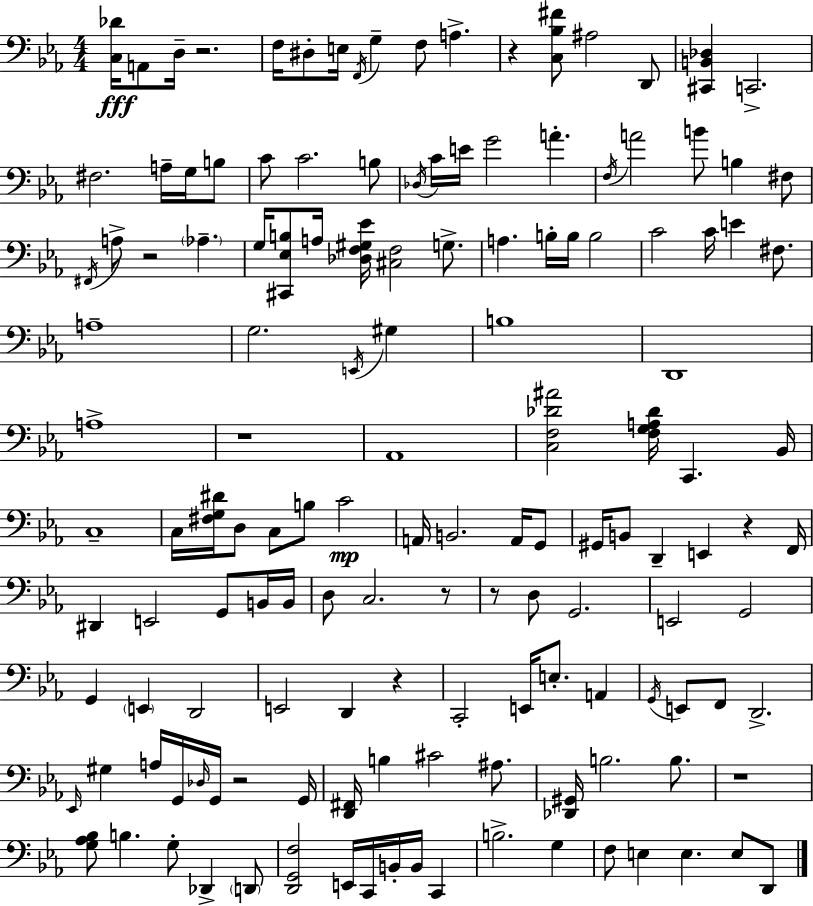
X:1
T:
M:4/4
L:1/8
K:Cm clef=bass
!fff![C,_D]/2 =A,, !tenuto!=D,/2 z6 | F,/2 .^D, =E,/2 {/F,,/2} !tenuto!G,2 F, !accent!=A,3 | z2 [C,B,^F] ^A,4 D,, | [^C,,=B,,_D,]2 !accent!=C,,6 |
^F,6 !tenuto!=A,/2 G,/2 =B, | C C6 =B, | {/_D,/2} C/2 =E/2 G4 .=A3 | {/F,/2} =A4 =B =B,2 ^F, |
{/^F,,/2} !accent!=A, z4 !tenuto!_A,3 | G,/2 [^C,,E,=B,] =A,/2 [_D,F,^G,E]/2 [^C,F,]4 !accent!=G,3/2 | =A,3 .=B,/2 =B,/2 =B,4 | C4 C/2 =E2 ^F,3/2 |
!tenuto!=A,8 | G,6 {/=E,,/2} ^G,2 | =B,8 | D,,8 |
!accent!=A,8 | z8 | A,,8 | [C,F,_D^A]4 [F,G,=A,_D]/2 C,,3 B,,/2 |
!tenuto!C,8 | C,/2 [^F,G,^D]/2 =D, C, =B, !mp!C4 | =A,,/2 =B,,6 =A,,/2 G,, | ^G,,/2 =B,, !tenuto!D,,2 =E,,2 z2 F,,/2 |
^D,,2 =E,,4 G,, =B,,/2 =B,,/2 | D, C,6 z | z D, G,,6 | =E,,4 G,,4 |
G,,2 =E,,2 D,,4 | =E,,4 D,,2 z2 | .C,,4 =E,,/2 .=E,3/2 =A,,2 | {/G,,/2} =E,, F,, !accent!D,,6 |
{E,,/2} ^G,2 =A,/2 =G,,/2 {_D,/2} =G,,/2 z4 =G,,/2 | [D,,^F,,]/2 =B,2 ^C4 ^A,3/2 | [_D,,^G,,]/2 =B,6 =B,3/2 | z8 |
[G,A,B,] =B,3 .G, !accent!_D,,2 =D,, | [D,,G,,F,]4 =E,,/2 C,,/2 .=B,,/2 =B,,/2 C,,2 | !accent!=B,6 G,2 | F, =E,2 =E,3 =E, D,, |]